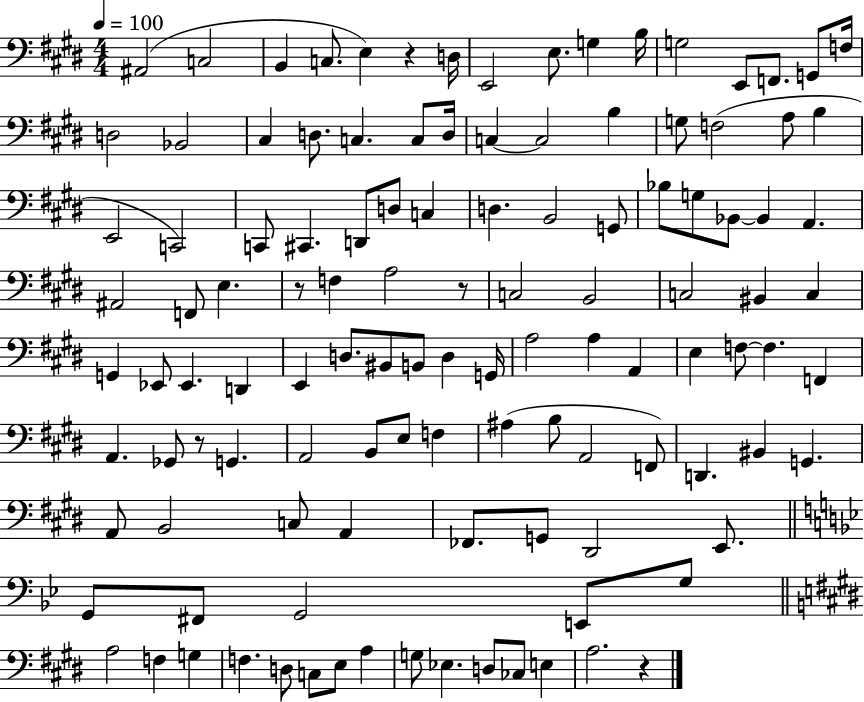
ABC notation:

X:1
T:
M:4/4
L:1/8
Q:1/4=100
K:E clef=bass
(^A,,4 =C,4 | B,,2 =C,3/2 E,2) z2 =D,/2 | E,,4 E,3/2 =G,2 B,/2 | =G,4 E,, =F,,3/2 =G,, =F,/2 |
=D,4 _B,,4 | C,2 =D,3/2 =C,3 =C, =D,/2 | =C,2- =C,4 B,2 | =G, (=F,4 A, B,2 |
E,,4 =C,,4) | =C,, ^C,,3 =D,, =D, =C,2 | =D,3 B,,4 =G,, | _B, =G, _B,,- _B,,2 A,,3 |
^A,,4 =F,, E,3 | z =F,2 A,4 z | =C,4 B,,4 | =C,4 ^B,,2 =C,2 |
=G,,2 _E,, _E,,3 =D,,2 | E,,2 =D,3/2 ^B,, =B,, =D,2 =G,,/2 | A,4 A,2 A,,2 | E,2 =F,- =F,3 =F,,2 |
A,,3 _G,, z =G,,3 | A,,4 B,, E, =F,2 | (^A,2 B, =A,,4 =F,,) | =D,,3 ^B,,2 =G,,3 |
A,, B,,4 =C, A,,2 | _F,,3/2 =G,, D,,4 E,,3/2 ||
K:Gm clef=bass
G,, ^F,, G,,4 =E,, G, ||
K:E clef=bass
A,4 =F,2 =G,2 | =F,3 =D, =C, E, A,2 | =G, _E,3 =D, _C, =E,2 | A,6 z2 |]